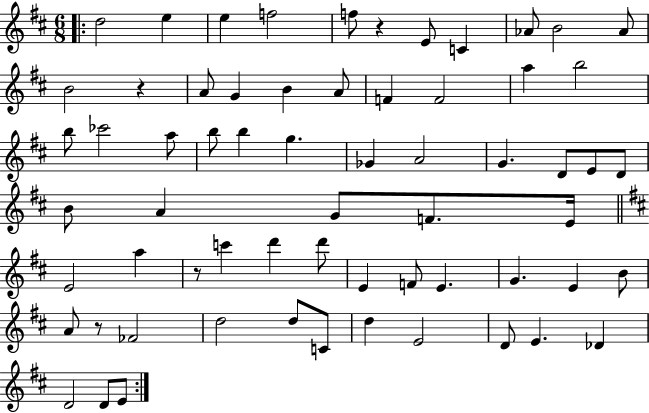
D5/h E5/q E5/q F5/h F5/e R/q E4/e C4/q Ab4/e B4/h Ab4/e B4/h R/q A4/e G4/q B4/q A4/e F4/q F4/h A5/q B5/h B5/e Cb6/h A5/e B5/e B5/q G5/q. Gb4/q A4/h G4/q. D4/e E4/e D4/e B4/e A4/q G4/e F4/e. E4/s E4/h A5/q R/e C6/q D6/q D6/e E4/q F4/e E4/q. G4/q. E4/q B4/e A4/e R/e Fb4/h D5/h D5/e C4/e D5/q E4/h D4/e E4/q. Db4/q D4/h D4/e E4/e